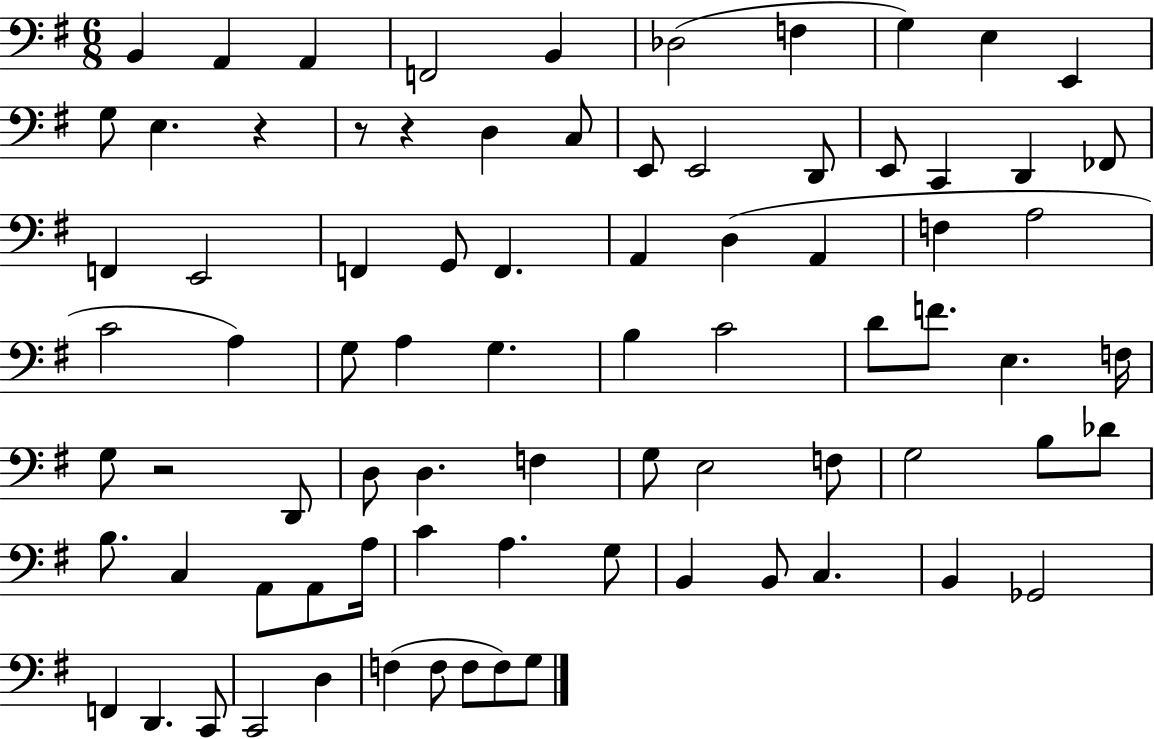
{
  \clef bass
  \numericTimeSignature
  \time 6/8
  \key g \major
  b,4 a,4 a,4 | f,2 b,4 | des2( f4 | g4) e4 e,4 | \break g8 e4. r4 | r8 r4 d4 c8 | e,8 e,2 d,8 | e,8 c,4 d,4 fes,8 | \break f,4 e,2 | f,4 g,8 f,4. | a,4 d4( a,4 | f4 a2 | \break c'2 a4) | g8 a4 g4. | b4 c'2 | d'8 f'8. e4. f16 | \break g8 r2 d,8 | d8 d4. f4 | g8 e2 f8 | g2 b8 des'8 | \break b8. c4 a,8 a,8 a16 | c'4 a4. g8 | b,4 b,8 c4. | b,4 ges,2 | \break f,4 d,4. c,8 | c,2 d4 | f4( f8 f8 f8) g8 | \bar "|."
}